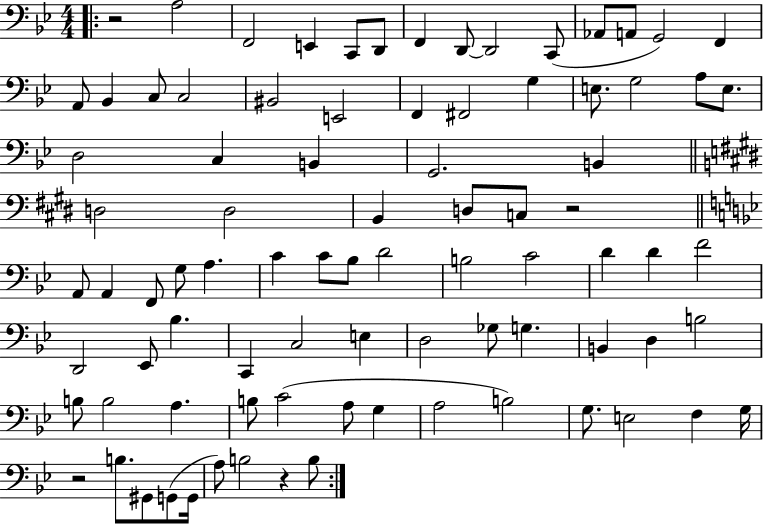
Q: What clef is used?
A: bass